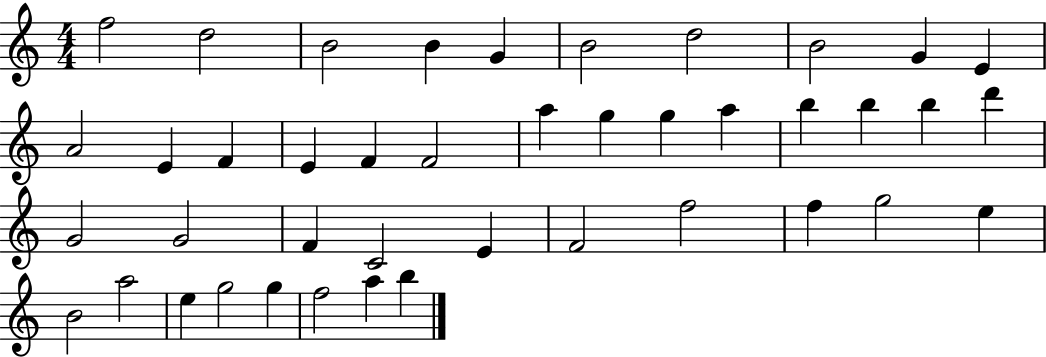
X:1
T:
M:4/4
L:1/8
K:C
f4 d4 | B4 B2 G2 | B4 d4 | B4 G2 E2 |
A4 E2 F2 | E2 F2 F4 | a2 g2 g2 a2 | b2 b2 b2 d'2 |
G4 G4 | F2 C4 E2 | F4 f4 | f2 g4 e2 |
B4 a4 | e2 g4 g2 | f4 a2 b2 |]